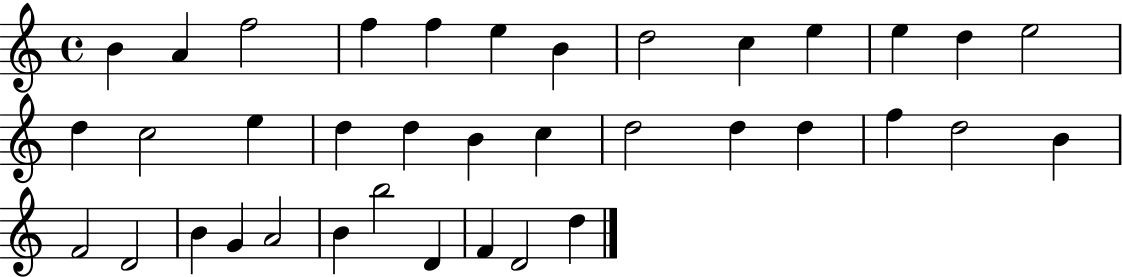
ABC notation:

X:1
T:
M:C
L:1/8
K:C
B2 A2 f4 | f2 f2 e2 B2 | d4 c2 e2 | e2 d2 e4 |
d2 c4 e2 | d2 d2 B2 c2 | d4 d2 d2 | f2 d4 B2 |
F4 D4 | B2 G2 A4 | B2 b4 D2 | F2 D4 d2 |]